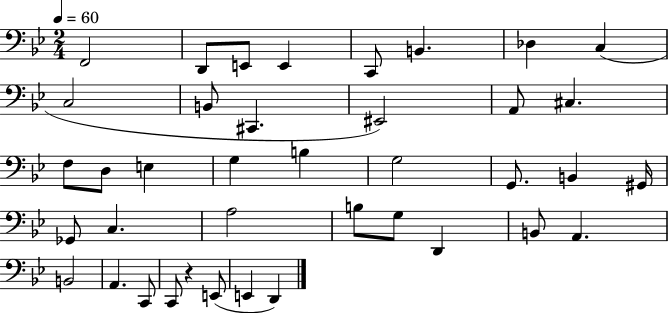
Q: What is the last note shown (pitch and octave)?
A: D2